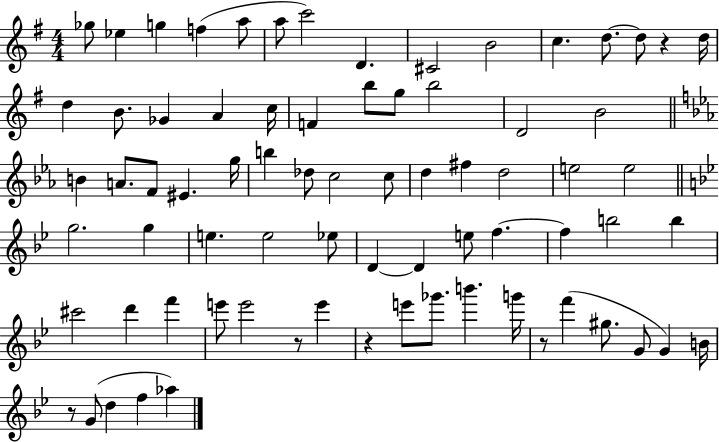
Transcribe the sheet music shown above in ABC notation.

X:1
T:
M:4/4
L:1/8
K:G
_g _e2 =g2 (=f2 a | a c'4) D3 | ^C4 B4 | c3 d3/2- d z2 d/2 |
d2 B3/2 _G2 A2 c/2 | =F2 b g b4 | D4 B4 ||
K:Cm
=B2 =A3/2 F ^E3 g/2 | =b2 _d c4 c | d2 ^f2 d4 | =e4 =e4 ||
K:Gm
g6 g2 | =e3 =e4 _e | D2- D2 =e f3- | f2 =b4 =b2 |
^c'4 d'2 f'2 | =e' =e'4 z =e'2 | z2 =e' _g'3/2 =b'3 =g'/2 | z (f'2 ^g3/2 =G =G2) =B/2 |
z (G d2 f2 _a2) |]